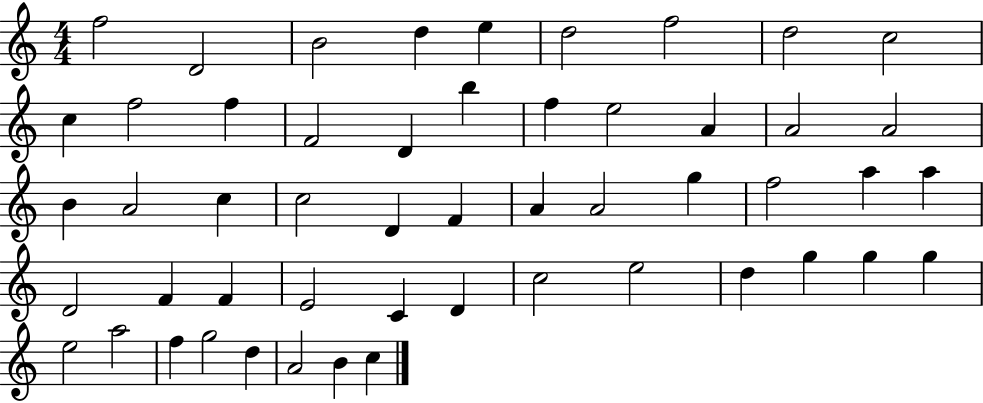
X:1
T:
M:4/4
L:1/8
K:C
f4 D4 | B4 d2 e2 | d4 f4 | d4 c4 |
c2 f4 f2 | F4 D2 b2 | f2 e4 A2 | A4 A4 |
B2 A4 c2 | c4 D2 F2 | A2 A4 g2 | f4 a2 a2 |
D4 F2 F2 | E4 C2 D2 | c4 e4 | d2 g2 g2 g2 |
e4 a4 | f2 g4 d2 | A4 B2 c2 |]